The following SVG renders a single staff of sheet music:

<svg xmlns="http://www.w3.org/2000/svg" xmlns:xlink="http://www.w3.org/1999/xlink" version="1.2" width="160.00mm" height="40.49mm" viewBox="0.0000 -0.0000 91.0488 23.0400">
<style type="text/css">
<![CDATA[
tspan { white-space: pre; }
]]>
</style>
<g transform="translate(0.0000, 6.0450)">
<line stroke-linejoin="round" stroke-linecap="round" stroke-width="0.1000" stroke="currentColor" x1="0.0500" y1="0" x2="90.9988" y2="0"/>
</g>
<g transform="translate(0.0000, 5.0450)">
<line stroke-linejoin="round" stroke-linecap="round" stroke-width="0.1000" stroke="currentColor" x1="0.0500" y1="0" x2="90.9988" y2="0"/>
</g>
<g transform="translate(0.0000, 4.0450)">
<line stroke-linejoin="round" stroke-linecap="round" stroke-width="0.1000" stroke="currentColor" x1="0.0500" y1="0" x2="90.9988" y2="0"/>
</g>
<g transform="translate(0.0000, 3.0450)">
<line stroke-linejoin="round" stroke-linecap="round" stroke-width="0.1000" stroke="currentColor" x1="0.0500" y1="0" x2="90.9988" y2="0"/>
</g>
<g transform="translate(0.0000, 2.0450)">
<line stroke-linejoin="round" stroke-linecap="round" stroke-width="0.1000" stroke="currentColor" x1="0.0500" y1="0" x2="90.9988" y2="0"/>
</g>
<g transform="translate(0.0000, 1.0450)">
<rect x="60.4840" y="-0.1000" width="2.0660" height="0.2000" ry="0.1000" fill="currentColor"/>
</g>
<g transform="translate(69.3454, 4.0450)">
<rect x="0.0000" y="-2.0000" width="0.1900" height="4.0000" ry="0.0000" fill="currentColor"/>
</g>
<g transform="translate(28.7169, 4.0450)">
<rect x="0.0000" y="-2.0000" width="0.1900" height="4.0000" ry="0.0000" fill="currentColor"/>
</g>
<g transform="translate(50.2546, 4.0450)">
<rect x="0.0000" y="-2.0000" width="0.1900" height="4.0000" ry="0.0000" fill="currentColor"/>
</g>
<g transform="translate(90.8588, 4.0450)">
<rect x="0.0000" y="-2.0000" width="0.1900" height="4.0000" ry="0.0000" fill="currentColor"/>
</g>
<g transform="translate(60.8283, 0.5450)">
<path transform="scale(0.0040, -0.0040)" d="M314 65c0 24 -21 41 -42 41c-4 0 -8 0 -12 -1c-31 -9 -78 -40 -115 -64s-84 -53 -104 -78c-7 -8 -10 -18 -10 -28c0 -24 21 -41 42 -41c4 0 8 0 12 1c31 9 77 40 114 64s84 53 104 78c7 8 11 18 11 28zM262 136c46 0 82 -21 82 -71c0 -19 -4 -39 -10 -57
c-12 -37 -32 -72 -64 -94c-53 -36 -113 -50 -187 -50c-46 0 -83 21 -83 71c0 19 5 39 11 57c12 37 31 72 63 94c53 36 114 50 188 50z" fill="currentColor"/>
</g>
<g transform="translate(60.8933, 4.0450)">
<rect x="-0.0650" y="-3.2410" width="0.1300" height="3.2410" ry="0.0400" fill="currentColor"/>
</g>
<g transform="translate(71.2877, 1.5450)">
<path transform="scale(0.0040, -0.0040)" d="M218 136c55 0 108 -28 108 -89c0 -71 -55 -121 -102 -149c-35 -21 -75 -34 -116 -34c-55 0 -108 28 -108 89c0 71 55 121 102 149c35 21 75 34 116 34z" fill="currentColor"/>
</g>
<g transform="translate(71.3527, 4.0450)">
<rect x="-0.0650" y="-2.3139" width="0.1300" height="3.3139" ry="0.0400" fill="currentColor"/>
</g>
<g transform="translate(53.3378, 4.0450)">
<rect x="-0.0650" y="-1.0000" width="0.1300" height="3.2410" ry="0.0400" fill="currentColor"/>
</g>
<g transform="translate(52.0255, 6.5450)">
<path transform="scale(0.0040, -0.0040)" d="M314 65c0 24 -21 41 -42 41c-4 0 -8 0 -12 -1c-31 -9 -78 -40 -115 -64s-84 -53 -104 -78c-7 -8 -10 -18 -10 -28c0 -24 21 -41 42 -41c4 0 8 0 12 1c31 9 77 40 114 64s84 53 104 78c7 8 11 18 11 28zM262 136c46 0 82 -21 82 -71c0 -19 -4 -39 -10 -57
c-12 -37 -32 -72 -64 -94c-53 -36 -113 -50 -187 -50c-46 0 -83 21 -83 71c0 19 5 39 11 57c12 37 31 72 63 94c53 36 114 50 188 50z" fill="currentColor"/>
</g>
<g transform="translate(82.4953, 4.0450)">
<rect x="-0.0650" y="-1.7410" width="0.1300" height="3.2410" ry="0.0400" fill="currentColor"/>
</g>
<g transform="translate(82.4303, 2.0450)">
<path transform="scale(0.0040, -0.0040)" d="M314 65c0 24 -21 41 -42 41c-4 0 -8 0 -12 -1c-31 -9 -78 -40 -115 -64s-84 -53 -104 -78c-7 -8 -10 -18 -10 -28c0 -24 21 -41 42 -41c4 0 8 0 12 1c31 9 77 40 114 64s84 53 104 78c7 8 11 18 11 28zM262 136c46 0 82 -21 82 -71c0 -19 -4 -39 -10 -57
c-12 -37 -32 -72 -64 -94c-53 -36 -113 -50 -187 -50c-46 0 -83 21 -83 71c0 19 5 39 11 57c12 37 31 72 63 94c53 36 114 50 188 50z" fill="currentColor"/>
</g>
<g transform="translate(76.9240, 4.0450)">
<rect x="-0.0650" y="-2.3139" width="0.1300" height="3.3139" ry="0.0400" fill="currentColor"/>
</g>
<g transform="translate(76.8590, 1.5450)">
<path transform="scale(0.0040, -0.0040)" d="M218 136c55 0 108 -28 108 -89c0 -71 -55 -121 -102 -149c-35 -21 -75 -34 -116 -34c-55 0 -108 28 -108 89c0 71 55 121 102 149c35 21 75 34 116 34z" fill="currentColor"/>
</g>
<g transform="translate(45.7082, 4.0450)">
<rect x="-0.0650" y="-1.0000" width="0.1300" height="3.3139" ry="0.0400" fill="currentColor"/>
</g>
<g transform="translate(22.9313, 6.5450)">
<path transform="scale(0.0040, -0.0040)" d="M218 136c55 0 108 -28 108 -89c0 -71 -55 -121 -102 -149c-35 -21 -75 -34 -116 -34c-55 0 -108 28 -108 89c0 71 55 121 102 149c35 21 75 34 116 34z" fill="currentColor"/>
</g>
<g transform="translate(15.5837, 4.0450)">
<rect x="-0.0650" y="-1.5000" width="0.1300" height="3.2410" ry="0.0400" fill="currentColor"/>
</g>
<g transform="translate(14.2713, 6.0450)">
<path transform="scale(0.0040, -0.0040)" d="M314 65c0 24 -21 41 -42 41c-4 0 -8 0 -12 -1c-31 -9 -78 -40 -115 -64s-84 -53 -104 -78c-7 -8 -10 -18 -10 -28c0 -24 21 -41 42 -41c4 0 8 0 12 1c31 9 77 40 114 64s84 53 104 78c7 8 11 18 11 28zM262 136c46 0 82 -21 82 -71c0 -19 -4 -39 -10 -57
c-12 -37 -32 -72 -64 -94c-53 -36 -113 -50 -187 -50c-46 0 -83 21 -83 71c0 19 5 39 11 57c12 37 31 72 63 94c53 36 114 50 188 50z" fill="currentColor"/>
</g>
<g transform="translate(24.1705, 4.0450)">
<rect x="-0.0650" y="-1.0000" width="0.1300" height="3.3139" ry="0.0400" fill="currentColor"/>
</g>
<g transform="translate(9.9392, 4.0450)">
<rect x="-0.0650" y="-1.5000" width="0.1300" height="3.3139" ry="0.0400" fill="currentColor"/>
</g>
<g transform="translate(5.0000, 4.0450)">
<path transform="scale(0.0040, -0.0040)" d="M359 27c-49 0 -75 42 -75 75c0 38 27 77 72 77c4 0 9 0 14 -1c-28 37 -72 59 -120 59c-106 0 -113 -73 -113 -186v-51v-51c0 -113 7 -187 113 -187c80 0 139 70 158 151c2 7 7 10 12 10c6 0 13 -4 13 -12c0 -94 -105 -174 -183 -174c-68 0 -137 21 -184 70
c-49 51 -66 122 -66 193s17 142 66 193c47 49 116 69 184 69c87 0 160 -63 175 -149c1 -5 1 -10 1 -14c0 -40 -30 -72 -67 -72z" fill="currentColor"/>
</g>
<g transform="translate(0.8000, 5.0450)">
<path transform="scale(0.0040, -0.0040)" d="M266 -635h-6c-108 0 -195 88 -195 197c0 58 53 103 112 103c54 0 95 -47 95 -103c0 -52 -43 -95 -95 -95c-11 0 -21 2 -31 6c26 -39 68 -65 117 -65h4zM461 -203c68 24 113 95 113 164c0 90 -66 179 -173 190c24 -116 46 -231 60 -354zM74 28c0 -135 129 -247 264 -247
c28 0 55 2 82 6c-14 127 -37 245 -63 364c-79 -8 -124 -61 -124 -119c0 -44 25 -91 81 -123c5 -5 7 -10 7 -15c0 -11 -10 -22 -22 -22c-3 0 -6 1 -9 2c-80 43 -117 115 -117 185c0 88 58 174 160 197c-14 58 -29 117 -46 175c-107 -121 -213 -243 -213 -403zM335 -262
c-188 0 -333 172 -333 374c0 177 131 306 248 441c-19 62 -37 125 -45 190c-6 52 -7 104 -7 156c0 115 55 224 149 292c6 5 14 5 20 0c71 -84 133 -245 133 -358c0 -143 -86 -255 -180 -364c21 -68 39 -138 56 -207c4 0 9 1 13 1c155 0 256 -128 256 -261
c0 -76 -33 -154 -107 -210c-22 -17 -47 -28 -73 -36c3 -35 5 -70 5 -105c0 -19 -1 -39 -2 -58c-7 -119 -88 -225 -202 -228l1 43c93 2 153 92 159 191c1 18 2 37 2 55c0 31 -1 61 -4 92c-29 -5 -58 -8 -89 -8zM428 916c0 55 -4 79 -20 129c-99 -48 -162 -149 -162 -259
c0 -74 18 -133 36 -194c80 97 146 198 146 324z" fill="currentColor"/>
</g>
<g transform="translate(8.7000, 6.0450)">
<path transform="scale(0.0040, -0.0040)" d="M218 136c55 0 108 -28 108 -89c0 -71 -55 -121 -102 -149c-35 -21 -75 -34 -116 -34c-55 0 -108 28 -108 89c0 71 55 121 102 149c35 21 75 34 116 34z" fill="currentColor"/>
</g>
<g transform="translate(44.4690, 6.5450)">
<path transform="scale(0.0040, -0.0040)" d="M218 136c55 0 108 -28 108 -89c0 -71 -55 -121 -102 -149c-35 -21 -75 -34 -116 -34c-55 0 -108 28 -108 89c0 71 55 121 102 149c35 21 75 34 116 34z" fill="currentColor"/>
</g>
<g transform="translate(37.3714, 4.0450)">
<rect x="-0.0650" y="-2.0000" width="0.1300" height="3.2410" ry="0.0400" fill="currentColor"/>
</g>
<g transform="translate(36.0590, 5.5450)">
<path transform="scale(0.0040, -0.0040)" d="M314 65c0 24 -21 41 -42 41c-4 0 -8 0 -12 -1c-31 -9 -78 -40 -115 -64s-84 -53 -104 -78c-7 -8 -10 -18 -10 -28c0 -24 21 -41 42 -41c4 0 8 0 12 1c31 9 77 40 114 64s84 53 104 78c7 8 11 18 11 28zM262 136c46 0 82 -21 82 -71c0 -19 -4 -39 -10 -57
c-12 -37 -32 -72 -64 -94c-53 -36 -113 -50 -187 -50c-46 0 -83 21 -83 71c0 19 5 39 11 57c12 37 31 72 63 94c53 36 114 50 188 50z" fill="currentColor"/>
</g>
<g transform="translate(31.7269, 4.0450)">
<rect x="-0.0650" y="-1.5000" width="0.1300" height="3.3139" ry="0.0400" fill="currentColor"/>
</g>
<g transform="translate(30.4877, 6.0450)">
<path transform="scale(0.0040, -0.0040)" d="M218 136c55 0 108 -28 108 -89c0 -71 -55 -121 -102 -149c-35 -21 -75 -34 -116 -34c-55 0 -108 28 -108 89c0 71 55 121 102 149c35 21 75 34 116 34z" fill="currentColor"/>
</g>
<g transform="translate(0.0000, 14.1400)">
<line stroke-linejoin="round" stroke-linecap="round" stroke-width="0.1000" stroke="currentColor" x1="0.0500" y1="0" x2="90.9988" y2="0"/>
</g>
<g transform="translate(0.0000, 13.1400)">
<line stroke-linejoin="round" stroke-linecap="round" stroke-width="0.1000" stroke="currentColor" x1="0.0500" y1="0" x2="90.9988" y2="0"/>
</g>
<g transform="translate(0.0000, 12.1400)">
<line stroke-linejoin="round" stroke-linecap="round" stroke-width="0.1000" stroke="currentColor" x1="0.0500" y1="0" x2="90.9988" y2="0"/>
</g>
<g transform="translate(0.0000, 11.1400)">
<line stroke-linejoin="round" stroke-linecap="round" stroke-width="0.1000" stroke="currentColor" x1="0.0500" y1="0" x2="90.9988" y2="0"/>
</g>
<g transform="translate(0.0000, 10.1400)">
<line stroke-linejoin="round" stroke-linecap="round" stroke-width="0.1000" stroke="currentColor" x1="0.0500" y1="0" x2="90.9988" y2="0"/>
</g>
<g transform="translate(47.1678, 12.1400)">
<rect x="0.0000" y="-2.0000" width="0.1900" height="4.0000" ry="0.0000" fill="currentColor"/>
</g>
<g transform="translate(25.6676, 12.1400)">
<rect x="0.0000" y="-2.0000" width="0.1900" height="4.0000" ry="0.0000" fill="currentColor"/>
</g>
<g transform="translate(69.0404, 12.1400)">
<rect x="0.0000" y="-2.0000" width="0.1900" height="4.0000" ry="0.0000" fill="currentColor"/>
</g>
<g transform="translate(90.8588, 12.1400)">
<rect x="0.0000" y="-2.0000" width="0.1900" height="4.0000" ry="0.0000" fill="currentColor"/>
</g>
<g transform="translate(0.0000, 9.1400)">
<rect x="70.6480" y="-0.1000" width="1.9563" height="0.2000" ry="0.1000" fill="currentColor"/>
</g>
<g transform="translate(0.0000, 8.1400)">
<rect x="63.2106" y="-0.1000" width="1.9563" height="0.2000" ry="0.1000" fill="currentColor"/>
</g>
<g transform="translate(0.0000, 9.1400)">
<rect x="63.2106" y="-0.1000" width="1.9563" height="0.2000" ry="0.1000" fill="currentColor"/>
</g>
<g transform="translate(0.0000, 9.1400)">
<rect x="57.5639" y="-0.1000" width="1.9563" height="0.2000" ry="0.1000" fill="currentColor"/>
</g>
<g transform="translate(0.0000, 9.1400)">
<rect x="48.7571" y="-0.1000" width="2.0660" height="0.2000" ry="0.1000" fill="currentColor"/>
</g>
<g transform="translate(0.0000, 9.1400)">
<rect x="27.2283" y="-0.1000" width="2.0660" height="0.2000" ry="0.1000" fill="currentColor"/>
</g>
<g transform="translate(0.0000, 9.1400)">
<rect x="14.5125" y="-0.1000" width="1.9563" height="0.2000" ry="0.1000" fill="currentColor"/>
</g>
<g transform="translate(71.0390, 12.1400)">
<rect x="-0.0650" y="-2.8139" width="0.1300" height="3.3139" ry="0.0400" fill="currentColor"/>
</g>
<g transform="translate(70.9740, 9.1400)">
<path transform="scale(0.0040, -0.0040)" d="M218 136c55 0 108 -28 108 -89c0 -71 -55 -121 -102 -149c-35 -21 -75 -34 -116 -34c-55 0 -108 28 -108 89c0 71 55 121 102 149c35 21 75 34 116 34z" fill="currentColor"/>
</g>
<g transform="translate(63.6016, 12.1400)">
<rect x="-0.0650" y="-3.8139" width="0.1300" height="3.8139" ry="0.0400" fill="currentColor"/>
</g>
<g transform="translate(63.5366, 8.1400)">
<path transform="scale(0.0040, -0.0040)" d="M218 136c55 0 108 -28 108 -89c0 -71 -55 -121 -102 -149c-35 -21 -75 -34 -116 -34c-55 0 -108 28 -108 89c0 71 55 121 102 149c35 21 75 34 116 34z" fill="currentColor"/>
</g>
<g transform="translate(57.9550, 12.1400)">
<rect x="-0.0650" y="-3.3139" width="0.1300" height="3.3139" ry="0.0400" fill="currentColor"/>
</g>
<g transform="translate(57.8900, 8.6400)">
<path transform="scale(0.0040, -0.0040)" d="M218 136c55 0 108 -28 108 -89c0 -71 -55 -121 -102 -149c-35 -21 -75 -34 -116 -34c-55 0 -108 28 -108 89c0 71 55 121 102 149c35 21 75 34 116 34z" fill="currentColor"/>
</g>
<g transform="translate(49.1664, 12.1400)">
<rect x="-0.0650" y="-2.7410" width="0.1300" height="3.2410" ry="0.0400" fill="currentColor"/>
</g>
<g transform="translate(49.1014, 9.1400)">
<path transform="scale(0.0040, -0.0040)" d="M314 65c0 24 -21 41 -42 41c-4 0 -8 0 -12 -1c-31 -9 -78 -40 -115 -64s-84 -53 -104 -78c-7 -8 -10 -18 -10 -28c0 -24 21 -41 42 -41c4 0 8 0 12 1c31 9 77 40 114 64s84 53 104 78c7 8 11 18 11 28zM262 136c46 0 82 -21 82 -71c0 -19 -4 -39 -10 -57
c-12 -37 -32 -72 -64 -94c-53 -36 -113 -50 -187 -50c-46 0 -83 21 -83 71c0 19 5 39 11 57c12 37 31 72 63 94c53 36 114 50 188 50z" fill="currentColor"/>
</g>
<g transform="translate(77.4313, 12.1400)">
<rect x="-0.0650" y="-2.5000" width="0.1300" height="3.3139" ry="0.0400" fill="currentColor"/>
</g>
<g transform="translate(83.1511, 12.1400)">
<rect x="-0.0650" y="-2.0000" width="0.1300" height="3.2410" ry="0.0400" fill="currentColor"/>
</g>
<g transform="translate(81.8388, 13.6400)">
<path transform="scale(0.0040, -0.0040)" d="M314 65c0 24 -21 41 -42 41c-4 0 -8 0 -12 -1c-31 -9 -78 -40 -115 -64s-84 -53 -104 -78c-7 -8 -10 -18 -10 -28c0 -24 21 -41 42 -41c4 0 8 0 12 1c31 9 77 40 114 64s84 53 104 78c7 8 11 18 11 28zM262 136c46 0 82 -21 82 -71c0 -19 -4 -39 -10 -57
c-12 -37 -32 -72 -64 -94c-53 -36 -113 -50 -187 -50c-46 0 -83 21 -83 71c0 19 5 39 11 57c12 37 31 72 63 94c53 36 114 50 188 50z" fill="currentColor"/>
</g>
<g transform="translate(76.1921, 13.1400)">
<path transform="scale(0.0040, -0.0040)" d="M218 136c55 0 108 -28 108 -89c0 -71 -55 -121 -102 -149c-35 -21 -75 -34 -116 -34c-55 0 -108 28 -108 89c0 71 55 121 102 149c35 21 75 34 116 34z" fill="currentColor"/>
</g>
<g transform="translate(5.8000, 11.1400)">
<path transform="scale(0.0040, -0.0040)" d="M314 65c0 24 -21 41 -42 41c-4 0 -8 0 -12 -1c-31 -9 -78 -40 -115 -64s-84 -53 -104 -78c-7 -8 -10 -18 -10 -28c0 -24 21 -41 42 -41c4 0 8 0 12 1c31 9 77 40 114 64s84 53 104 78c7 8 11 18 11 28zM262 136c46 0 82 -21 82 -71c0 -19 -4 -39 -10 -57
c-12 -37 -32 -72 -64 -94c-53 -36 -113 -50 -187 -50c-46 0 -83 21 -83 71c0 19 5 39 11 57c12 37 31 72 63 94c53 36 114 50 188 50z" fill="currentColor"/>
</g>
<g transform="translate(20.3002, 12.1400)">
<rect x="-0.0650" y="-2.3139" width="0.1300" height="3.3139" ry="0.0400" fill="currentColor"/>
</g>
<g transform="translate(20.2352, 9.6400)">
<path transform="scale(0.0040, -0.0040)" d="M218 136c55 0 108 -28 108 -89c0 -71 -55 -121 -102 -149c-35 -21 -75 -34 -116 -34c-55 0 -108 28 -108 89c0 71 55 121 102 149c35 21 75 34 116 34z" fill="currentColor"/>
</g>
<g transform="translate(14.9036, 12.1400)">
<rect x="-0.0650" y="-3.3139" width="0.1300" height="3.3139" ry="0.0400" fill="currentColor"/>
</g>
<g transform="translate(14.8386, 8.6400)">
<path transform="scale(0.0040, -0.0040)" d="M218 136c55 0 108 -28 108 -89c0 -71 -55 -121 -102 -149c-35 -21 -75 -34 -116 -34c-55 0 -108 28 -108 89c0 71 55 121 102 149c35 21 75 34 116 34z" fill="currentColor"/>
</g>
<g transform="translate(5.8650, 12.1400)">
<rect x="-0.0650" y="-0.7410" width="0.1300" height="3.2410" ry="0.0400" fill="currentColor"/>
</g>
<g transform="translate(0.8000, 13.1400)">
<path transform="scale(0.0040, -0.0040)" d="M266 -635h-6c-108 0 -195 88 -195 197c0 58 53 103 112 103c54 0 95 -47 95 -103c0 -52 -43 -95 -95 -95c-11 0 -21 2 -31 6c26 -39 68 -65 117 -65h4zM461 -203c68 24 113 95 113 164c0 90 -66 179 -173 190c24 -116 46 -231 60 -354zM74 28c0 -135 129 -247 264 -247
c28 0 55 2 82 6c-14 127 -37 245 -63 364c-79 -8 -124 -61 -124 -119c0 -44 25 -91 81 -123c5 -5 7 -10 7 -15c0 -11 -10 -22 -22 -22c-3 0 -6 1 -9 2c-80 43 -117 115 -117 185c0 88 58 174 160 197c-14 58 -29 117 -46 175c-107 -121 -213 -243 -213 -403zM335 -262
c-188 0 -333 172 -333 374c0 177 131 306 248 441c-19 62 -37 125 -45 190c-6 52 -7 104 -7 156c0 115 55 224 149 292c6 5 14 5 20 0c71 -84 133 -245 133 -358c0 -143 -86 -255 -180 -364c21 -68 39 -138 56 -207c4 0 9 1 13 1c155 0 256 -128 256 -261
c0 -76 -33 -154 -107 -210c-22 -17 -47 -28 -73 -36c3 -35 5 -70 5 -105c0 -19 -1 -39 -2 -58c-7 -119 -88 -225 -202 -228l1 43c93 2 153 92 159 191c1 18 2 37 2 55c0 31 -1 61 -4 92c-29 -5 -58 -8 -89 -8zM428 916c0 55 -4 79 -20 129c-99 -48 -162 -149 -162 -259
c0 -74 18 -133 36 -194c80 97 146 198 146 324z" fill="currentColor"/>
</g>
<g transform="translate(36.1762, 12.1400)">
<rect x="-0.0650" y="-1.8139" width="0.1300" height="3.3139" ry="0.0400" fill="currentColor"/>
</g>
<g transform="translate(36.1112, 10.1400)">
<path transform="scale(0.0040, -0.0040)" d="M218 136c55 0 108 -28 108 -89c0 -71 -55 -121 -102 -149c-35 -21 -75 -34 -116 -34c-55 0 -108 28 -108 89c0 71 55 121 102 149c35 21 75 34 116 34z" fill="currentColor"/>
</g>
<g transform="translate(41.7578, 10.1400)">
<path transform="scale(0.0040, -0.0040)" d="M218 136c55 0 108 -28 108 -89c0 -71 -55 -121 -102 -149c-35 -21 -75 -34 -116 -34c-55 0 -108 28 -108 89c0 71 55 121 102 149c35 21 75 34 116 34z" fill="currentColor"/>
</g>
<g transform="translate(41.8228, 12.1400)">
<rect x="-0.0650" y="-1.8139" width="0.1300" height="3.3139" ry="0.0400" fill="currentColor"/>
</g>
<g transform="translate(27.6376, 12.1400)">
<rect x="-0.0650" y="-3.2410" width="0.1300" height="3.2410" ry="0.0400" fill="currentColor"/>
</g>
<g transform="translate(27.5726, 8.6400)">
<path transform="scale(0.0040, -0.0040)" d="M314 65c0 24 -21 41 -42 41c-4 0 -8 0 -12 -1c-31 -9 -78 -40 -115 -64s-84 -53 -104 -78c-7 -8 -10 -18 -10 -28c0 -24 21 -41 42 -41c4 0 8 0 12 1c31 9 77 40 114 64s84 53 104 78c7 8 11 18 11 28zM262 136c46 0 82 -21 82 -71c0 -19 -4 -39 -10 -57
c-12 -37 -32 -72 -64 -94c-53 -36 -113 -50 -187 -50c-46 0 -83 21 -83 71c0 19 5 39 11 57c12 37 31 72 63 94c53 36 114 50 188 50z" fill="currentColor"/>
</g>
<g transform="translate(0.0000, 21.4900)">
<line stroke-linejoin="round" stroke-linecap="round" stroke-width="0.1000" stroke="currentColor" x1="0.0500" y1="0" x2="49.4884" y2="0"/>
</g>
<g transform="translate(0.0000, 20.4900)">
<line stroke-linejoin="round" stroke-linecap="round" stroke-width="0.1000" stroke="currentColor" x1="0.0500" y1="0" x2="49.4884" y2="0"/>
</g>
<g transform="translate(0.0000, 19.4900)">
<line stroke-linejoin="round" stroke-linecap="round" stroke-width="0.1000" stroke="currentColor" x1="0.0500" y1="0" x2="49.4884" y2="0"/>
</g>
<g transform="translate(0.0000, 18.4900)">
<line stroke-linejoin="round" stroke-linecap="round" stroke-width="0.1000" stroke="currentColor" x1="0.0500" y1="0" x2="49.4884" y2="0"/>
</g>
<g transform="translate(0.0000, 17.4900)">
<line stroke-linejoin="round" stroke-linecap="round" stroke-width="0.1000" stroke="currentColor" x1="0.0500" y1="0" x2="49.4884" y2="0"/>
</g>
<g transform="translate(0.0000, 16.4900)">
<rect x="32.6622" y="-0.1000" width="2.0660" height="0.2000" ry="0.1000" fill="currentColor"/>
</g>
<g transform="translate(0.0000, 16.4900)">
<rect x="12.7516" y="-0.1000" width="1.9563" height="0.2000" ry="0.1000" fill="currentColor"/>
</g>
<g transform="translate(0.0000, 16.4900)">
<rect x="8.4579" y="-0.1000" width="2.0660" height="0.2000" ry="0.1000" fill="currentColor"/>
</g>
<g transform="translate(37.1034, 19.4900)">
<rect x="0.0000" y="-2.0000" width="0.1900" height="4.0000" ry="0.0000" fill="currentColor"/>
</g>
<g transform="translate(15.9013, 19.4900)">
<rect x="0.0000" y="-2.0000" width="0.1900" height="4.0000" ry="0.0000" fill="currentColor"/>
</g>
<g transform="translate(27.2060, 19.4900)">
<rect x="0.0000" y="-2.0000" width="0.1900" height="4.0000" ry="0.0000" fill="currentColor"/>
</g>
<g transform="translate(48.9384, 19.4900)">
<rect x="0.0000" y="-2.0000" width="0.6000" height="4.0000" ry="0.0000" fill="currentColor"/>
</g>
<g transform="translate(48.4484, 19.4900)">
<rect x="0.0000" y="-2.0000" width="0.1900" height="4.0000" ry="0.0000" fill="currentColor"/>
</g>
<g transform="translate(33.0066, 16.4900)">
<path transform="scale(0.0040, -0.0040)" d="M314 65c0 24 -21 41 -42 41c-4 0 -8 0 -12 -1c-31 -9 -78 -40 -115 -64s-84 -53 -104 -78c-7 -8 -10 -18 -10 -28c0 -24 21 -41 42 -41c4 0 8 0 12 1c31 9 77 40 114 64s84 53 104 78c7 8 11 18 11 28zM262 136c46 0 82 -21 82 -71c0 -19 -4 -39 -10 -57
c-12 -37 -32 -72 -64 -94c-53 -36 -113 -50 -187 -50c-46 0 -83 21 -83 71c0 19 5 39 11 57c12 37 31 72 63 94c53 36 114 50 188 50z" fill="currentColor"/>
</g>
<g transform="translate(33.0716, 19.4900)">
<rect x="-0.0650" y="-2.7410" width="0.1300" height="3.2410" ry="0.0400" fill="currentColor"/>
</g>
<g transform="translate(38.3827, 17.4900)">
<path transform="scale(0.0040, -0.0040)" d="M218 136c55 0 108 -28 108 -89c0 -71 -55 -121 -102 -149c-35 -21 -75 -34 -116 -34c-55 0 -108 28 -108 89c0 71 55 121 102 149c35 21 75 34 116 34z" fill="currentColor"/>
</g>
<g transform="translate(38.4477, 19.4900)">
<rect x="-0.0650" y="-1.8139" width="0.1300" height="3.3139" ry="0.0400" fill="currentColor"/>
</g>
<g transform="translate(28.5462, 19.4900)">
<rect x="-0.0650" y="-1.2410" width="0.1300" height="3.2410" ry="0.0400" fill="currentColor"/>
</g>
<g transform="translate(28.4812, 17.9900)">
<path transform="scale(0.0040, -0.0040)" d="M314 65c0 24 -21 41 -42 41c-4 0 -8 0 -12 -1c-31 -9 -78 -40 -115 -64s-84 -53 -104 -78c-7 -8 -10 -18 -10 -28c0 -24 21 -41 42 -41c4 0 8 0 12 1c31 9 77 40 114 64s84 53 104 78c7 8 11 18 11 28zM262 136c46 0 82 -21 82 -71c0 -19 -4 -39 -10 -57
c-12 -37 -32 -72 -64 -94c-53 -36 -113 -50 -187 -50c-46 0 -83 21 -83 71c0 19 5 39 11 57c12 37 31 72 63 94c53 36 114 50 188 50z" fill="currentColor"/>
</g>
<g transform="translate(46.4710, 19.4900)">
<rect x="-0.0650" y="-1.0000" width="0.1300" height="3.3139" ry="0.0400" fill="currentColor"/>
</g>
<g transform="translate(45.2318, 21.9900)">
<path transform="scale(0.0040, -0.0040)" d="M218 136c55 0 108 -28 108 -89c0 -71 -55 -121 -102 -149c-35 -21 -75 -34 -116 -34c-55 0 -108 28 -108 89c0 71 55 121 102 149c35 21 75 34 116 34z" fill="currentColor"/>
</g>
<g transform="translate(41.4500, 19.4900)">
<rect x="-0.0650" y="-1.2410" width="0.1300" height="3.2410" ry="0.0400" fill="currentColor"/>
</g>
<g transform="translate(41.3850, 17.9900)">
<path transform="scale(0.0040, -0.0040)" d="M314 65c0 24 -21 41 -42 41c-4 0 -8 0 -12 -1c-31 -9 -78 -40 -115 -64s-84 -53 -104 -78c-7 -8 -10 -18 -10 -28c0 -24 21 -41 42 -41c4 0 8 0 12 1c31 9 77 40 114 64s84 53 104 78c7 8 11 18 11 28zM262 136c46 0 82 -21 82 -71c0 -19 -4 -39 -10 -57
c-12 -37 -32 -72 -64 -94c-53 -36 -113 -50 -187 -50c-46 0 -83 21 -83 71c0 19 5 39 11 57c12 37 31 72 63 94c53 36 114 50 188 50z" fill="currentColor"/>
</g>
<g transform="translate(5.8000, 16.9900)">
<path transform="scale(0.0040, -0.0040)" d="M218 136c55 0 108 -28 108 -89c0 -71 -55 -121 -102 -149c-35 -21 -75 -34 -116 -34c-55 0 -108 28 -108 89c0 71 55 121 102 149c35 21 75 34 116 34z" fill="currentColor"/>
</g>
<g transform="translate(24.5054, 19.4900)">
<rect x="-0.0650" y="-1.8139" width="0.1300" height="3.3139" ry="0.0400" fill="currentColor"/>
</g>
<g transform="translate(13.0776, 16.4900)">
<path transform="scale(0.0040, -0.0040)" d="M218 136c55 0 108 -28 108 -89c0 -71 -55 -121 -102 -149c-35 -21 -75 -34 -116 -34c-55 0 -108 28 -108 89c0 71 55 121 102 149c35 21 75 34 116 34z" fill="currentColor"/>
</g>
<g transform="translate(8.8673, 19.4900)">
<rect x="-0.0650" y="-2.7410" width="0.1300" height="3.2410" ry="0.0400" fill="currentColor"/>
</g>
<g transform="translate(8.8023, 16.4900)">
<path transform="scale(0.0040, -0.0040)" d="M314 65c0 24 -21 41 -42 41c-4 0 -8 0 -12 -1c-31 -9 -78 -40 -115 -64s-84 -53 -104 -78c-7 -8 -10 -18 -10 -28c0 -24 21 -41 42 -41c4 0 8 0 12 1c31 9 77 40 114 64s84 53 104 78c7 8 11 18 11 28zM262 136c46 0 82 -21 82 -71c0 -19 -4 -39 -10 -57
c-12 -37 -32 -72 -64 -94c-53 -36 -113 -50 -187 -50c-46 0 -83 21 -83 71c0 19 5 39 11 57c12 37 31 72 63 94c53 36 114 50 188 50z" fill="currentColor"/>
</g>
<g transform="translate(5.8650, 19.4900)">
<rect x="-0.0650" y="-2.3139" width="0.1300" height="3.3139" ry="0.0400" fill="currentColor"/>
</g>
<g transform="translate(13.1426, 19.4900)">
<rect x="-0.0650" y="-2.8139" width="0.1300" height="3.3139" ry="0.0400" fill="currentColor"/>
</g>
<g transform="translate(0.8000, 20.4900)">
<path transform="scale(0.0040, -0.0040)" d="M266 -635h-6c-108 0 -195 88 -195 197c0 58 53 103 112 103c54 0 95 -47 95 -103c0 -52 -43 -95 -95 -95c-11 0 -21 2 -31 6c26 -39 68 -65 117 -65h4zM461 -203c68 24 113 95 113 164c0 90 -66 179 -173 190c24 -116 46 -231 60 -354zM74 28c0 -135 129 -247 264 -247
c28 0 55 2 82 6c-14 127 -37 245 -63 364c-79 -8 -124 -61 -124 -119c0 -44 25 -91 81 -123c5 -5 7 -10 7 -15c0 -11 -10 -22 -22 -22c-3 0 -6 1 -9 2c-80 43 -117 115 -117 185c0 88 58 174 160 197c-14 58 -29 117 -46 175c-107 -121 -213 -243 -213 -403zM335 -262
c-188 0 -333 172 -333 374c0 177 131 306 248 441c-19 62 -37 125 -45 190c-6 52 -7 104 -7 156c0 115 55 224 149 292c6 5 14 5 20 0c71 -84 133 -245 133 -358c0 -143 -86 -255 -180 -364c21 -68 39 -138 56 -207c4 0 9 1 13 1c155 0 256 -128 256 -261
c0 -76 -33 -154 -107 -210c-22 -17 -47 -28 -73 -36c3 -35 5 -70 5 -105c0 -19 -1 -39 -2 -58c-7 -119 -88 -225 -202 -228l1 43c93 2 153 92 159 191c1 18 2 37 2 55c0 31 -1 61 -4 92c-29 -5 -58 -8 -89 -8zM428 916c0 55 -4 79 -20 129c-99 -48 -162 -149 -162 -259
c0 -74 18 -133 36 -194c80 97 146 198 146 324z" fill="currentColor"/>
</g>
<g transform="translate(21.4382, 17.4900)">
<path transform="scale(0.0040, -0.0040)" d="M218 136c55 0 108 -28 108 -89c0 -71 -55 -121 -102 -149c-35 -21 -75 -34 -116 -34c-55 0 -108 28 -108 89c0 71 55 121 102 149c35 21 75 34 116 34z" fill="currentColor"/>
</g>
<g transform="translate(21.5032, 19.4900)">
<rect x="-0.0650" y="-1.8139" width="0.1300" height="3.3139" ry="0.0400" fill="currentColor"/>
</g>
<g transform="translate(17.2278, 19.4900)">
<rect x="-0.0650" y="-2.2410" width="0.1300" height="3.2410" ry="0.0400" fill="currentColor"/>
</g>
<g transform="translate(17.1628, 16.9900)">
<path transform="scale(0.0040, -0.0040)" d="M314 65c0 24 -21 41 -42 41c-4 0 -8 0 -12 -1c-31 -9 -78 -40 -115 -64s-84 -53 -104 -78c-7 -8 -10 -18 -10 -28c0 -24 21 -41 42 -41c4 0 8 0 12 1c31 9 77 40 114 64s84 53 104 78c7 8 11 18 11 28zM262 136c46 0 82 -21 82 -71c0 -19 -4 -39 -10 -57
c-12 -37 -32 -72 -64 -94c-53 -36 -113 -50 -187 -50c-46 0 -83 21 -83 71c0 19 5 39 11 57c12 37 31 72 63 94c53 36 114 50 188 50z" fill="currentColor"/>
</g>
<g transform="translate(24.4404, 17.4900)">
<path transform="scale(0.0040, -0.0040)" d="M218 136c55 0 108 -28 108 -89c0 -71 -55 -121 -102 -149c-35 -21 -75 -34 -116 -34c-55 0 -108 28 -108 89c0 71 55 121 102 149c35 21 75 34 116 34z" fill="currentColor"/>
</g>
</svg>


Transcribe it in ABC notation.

X:1
T:
M:C
L:1/8
K:C
E2 E4 D2 | E2 F4 D2 | D4 b4 | g2 g2 f4 |
d4 b2 g2 | b4 f2 f2 | a4 b2 c'2 | a2 G2 F4 |
g2 a4 a2 | g4 f2 f2 | e4 a4 | f2 e4 D2 |]